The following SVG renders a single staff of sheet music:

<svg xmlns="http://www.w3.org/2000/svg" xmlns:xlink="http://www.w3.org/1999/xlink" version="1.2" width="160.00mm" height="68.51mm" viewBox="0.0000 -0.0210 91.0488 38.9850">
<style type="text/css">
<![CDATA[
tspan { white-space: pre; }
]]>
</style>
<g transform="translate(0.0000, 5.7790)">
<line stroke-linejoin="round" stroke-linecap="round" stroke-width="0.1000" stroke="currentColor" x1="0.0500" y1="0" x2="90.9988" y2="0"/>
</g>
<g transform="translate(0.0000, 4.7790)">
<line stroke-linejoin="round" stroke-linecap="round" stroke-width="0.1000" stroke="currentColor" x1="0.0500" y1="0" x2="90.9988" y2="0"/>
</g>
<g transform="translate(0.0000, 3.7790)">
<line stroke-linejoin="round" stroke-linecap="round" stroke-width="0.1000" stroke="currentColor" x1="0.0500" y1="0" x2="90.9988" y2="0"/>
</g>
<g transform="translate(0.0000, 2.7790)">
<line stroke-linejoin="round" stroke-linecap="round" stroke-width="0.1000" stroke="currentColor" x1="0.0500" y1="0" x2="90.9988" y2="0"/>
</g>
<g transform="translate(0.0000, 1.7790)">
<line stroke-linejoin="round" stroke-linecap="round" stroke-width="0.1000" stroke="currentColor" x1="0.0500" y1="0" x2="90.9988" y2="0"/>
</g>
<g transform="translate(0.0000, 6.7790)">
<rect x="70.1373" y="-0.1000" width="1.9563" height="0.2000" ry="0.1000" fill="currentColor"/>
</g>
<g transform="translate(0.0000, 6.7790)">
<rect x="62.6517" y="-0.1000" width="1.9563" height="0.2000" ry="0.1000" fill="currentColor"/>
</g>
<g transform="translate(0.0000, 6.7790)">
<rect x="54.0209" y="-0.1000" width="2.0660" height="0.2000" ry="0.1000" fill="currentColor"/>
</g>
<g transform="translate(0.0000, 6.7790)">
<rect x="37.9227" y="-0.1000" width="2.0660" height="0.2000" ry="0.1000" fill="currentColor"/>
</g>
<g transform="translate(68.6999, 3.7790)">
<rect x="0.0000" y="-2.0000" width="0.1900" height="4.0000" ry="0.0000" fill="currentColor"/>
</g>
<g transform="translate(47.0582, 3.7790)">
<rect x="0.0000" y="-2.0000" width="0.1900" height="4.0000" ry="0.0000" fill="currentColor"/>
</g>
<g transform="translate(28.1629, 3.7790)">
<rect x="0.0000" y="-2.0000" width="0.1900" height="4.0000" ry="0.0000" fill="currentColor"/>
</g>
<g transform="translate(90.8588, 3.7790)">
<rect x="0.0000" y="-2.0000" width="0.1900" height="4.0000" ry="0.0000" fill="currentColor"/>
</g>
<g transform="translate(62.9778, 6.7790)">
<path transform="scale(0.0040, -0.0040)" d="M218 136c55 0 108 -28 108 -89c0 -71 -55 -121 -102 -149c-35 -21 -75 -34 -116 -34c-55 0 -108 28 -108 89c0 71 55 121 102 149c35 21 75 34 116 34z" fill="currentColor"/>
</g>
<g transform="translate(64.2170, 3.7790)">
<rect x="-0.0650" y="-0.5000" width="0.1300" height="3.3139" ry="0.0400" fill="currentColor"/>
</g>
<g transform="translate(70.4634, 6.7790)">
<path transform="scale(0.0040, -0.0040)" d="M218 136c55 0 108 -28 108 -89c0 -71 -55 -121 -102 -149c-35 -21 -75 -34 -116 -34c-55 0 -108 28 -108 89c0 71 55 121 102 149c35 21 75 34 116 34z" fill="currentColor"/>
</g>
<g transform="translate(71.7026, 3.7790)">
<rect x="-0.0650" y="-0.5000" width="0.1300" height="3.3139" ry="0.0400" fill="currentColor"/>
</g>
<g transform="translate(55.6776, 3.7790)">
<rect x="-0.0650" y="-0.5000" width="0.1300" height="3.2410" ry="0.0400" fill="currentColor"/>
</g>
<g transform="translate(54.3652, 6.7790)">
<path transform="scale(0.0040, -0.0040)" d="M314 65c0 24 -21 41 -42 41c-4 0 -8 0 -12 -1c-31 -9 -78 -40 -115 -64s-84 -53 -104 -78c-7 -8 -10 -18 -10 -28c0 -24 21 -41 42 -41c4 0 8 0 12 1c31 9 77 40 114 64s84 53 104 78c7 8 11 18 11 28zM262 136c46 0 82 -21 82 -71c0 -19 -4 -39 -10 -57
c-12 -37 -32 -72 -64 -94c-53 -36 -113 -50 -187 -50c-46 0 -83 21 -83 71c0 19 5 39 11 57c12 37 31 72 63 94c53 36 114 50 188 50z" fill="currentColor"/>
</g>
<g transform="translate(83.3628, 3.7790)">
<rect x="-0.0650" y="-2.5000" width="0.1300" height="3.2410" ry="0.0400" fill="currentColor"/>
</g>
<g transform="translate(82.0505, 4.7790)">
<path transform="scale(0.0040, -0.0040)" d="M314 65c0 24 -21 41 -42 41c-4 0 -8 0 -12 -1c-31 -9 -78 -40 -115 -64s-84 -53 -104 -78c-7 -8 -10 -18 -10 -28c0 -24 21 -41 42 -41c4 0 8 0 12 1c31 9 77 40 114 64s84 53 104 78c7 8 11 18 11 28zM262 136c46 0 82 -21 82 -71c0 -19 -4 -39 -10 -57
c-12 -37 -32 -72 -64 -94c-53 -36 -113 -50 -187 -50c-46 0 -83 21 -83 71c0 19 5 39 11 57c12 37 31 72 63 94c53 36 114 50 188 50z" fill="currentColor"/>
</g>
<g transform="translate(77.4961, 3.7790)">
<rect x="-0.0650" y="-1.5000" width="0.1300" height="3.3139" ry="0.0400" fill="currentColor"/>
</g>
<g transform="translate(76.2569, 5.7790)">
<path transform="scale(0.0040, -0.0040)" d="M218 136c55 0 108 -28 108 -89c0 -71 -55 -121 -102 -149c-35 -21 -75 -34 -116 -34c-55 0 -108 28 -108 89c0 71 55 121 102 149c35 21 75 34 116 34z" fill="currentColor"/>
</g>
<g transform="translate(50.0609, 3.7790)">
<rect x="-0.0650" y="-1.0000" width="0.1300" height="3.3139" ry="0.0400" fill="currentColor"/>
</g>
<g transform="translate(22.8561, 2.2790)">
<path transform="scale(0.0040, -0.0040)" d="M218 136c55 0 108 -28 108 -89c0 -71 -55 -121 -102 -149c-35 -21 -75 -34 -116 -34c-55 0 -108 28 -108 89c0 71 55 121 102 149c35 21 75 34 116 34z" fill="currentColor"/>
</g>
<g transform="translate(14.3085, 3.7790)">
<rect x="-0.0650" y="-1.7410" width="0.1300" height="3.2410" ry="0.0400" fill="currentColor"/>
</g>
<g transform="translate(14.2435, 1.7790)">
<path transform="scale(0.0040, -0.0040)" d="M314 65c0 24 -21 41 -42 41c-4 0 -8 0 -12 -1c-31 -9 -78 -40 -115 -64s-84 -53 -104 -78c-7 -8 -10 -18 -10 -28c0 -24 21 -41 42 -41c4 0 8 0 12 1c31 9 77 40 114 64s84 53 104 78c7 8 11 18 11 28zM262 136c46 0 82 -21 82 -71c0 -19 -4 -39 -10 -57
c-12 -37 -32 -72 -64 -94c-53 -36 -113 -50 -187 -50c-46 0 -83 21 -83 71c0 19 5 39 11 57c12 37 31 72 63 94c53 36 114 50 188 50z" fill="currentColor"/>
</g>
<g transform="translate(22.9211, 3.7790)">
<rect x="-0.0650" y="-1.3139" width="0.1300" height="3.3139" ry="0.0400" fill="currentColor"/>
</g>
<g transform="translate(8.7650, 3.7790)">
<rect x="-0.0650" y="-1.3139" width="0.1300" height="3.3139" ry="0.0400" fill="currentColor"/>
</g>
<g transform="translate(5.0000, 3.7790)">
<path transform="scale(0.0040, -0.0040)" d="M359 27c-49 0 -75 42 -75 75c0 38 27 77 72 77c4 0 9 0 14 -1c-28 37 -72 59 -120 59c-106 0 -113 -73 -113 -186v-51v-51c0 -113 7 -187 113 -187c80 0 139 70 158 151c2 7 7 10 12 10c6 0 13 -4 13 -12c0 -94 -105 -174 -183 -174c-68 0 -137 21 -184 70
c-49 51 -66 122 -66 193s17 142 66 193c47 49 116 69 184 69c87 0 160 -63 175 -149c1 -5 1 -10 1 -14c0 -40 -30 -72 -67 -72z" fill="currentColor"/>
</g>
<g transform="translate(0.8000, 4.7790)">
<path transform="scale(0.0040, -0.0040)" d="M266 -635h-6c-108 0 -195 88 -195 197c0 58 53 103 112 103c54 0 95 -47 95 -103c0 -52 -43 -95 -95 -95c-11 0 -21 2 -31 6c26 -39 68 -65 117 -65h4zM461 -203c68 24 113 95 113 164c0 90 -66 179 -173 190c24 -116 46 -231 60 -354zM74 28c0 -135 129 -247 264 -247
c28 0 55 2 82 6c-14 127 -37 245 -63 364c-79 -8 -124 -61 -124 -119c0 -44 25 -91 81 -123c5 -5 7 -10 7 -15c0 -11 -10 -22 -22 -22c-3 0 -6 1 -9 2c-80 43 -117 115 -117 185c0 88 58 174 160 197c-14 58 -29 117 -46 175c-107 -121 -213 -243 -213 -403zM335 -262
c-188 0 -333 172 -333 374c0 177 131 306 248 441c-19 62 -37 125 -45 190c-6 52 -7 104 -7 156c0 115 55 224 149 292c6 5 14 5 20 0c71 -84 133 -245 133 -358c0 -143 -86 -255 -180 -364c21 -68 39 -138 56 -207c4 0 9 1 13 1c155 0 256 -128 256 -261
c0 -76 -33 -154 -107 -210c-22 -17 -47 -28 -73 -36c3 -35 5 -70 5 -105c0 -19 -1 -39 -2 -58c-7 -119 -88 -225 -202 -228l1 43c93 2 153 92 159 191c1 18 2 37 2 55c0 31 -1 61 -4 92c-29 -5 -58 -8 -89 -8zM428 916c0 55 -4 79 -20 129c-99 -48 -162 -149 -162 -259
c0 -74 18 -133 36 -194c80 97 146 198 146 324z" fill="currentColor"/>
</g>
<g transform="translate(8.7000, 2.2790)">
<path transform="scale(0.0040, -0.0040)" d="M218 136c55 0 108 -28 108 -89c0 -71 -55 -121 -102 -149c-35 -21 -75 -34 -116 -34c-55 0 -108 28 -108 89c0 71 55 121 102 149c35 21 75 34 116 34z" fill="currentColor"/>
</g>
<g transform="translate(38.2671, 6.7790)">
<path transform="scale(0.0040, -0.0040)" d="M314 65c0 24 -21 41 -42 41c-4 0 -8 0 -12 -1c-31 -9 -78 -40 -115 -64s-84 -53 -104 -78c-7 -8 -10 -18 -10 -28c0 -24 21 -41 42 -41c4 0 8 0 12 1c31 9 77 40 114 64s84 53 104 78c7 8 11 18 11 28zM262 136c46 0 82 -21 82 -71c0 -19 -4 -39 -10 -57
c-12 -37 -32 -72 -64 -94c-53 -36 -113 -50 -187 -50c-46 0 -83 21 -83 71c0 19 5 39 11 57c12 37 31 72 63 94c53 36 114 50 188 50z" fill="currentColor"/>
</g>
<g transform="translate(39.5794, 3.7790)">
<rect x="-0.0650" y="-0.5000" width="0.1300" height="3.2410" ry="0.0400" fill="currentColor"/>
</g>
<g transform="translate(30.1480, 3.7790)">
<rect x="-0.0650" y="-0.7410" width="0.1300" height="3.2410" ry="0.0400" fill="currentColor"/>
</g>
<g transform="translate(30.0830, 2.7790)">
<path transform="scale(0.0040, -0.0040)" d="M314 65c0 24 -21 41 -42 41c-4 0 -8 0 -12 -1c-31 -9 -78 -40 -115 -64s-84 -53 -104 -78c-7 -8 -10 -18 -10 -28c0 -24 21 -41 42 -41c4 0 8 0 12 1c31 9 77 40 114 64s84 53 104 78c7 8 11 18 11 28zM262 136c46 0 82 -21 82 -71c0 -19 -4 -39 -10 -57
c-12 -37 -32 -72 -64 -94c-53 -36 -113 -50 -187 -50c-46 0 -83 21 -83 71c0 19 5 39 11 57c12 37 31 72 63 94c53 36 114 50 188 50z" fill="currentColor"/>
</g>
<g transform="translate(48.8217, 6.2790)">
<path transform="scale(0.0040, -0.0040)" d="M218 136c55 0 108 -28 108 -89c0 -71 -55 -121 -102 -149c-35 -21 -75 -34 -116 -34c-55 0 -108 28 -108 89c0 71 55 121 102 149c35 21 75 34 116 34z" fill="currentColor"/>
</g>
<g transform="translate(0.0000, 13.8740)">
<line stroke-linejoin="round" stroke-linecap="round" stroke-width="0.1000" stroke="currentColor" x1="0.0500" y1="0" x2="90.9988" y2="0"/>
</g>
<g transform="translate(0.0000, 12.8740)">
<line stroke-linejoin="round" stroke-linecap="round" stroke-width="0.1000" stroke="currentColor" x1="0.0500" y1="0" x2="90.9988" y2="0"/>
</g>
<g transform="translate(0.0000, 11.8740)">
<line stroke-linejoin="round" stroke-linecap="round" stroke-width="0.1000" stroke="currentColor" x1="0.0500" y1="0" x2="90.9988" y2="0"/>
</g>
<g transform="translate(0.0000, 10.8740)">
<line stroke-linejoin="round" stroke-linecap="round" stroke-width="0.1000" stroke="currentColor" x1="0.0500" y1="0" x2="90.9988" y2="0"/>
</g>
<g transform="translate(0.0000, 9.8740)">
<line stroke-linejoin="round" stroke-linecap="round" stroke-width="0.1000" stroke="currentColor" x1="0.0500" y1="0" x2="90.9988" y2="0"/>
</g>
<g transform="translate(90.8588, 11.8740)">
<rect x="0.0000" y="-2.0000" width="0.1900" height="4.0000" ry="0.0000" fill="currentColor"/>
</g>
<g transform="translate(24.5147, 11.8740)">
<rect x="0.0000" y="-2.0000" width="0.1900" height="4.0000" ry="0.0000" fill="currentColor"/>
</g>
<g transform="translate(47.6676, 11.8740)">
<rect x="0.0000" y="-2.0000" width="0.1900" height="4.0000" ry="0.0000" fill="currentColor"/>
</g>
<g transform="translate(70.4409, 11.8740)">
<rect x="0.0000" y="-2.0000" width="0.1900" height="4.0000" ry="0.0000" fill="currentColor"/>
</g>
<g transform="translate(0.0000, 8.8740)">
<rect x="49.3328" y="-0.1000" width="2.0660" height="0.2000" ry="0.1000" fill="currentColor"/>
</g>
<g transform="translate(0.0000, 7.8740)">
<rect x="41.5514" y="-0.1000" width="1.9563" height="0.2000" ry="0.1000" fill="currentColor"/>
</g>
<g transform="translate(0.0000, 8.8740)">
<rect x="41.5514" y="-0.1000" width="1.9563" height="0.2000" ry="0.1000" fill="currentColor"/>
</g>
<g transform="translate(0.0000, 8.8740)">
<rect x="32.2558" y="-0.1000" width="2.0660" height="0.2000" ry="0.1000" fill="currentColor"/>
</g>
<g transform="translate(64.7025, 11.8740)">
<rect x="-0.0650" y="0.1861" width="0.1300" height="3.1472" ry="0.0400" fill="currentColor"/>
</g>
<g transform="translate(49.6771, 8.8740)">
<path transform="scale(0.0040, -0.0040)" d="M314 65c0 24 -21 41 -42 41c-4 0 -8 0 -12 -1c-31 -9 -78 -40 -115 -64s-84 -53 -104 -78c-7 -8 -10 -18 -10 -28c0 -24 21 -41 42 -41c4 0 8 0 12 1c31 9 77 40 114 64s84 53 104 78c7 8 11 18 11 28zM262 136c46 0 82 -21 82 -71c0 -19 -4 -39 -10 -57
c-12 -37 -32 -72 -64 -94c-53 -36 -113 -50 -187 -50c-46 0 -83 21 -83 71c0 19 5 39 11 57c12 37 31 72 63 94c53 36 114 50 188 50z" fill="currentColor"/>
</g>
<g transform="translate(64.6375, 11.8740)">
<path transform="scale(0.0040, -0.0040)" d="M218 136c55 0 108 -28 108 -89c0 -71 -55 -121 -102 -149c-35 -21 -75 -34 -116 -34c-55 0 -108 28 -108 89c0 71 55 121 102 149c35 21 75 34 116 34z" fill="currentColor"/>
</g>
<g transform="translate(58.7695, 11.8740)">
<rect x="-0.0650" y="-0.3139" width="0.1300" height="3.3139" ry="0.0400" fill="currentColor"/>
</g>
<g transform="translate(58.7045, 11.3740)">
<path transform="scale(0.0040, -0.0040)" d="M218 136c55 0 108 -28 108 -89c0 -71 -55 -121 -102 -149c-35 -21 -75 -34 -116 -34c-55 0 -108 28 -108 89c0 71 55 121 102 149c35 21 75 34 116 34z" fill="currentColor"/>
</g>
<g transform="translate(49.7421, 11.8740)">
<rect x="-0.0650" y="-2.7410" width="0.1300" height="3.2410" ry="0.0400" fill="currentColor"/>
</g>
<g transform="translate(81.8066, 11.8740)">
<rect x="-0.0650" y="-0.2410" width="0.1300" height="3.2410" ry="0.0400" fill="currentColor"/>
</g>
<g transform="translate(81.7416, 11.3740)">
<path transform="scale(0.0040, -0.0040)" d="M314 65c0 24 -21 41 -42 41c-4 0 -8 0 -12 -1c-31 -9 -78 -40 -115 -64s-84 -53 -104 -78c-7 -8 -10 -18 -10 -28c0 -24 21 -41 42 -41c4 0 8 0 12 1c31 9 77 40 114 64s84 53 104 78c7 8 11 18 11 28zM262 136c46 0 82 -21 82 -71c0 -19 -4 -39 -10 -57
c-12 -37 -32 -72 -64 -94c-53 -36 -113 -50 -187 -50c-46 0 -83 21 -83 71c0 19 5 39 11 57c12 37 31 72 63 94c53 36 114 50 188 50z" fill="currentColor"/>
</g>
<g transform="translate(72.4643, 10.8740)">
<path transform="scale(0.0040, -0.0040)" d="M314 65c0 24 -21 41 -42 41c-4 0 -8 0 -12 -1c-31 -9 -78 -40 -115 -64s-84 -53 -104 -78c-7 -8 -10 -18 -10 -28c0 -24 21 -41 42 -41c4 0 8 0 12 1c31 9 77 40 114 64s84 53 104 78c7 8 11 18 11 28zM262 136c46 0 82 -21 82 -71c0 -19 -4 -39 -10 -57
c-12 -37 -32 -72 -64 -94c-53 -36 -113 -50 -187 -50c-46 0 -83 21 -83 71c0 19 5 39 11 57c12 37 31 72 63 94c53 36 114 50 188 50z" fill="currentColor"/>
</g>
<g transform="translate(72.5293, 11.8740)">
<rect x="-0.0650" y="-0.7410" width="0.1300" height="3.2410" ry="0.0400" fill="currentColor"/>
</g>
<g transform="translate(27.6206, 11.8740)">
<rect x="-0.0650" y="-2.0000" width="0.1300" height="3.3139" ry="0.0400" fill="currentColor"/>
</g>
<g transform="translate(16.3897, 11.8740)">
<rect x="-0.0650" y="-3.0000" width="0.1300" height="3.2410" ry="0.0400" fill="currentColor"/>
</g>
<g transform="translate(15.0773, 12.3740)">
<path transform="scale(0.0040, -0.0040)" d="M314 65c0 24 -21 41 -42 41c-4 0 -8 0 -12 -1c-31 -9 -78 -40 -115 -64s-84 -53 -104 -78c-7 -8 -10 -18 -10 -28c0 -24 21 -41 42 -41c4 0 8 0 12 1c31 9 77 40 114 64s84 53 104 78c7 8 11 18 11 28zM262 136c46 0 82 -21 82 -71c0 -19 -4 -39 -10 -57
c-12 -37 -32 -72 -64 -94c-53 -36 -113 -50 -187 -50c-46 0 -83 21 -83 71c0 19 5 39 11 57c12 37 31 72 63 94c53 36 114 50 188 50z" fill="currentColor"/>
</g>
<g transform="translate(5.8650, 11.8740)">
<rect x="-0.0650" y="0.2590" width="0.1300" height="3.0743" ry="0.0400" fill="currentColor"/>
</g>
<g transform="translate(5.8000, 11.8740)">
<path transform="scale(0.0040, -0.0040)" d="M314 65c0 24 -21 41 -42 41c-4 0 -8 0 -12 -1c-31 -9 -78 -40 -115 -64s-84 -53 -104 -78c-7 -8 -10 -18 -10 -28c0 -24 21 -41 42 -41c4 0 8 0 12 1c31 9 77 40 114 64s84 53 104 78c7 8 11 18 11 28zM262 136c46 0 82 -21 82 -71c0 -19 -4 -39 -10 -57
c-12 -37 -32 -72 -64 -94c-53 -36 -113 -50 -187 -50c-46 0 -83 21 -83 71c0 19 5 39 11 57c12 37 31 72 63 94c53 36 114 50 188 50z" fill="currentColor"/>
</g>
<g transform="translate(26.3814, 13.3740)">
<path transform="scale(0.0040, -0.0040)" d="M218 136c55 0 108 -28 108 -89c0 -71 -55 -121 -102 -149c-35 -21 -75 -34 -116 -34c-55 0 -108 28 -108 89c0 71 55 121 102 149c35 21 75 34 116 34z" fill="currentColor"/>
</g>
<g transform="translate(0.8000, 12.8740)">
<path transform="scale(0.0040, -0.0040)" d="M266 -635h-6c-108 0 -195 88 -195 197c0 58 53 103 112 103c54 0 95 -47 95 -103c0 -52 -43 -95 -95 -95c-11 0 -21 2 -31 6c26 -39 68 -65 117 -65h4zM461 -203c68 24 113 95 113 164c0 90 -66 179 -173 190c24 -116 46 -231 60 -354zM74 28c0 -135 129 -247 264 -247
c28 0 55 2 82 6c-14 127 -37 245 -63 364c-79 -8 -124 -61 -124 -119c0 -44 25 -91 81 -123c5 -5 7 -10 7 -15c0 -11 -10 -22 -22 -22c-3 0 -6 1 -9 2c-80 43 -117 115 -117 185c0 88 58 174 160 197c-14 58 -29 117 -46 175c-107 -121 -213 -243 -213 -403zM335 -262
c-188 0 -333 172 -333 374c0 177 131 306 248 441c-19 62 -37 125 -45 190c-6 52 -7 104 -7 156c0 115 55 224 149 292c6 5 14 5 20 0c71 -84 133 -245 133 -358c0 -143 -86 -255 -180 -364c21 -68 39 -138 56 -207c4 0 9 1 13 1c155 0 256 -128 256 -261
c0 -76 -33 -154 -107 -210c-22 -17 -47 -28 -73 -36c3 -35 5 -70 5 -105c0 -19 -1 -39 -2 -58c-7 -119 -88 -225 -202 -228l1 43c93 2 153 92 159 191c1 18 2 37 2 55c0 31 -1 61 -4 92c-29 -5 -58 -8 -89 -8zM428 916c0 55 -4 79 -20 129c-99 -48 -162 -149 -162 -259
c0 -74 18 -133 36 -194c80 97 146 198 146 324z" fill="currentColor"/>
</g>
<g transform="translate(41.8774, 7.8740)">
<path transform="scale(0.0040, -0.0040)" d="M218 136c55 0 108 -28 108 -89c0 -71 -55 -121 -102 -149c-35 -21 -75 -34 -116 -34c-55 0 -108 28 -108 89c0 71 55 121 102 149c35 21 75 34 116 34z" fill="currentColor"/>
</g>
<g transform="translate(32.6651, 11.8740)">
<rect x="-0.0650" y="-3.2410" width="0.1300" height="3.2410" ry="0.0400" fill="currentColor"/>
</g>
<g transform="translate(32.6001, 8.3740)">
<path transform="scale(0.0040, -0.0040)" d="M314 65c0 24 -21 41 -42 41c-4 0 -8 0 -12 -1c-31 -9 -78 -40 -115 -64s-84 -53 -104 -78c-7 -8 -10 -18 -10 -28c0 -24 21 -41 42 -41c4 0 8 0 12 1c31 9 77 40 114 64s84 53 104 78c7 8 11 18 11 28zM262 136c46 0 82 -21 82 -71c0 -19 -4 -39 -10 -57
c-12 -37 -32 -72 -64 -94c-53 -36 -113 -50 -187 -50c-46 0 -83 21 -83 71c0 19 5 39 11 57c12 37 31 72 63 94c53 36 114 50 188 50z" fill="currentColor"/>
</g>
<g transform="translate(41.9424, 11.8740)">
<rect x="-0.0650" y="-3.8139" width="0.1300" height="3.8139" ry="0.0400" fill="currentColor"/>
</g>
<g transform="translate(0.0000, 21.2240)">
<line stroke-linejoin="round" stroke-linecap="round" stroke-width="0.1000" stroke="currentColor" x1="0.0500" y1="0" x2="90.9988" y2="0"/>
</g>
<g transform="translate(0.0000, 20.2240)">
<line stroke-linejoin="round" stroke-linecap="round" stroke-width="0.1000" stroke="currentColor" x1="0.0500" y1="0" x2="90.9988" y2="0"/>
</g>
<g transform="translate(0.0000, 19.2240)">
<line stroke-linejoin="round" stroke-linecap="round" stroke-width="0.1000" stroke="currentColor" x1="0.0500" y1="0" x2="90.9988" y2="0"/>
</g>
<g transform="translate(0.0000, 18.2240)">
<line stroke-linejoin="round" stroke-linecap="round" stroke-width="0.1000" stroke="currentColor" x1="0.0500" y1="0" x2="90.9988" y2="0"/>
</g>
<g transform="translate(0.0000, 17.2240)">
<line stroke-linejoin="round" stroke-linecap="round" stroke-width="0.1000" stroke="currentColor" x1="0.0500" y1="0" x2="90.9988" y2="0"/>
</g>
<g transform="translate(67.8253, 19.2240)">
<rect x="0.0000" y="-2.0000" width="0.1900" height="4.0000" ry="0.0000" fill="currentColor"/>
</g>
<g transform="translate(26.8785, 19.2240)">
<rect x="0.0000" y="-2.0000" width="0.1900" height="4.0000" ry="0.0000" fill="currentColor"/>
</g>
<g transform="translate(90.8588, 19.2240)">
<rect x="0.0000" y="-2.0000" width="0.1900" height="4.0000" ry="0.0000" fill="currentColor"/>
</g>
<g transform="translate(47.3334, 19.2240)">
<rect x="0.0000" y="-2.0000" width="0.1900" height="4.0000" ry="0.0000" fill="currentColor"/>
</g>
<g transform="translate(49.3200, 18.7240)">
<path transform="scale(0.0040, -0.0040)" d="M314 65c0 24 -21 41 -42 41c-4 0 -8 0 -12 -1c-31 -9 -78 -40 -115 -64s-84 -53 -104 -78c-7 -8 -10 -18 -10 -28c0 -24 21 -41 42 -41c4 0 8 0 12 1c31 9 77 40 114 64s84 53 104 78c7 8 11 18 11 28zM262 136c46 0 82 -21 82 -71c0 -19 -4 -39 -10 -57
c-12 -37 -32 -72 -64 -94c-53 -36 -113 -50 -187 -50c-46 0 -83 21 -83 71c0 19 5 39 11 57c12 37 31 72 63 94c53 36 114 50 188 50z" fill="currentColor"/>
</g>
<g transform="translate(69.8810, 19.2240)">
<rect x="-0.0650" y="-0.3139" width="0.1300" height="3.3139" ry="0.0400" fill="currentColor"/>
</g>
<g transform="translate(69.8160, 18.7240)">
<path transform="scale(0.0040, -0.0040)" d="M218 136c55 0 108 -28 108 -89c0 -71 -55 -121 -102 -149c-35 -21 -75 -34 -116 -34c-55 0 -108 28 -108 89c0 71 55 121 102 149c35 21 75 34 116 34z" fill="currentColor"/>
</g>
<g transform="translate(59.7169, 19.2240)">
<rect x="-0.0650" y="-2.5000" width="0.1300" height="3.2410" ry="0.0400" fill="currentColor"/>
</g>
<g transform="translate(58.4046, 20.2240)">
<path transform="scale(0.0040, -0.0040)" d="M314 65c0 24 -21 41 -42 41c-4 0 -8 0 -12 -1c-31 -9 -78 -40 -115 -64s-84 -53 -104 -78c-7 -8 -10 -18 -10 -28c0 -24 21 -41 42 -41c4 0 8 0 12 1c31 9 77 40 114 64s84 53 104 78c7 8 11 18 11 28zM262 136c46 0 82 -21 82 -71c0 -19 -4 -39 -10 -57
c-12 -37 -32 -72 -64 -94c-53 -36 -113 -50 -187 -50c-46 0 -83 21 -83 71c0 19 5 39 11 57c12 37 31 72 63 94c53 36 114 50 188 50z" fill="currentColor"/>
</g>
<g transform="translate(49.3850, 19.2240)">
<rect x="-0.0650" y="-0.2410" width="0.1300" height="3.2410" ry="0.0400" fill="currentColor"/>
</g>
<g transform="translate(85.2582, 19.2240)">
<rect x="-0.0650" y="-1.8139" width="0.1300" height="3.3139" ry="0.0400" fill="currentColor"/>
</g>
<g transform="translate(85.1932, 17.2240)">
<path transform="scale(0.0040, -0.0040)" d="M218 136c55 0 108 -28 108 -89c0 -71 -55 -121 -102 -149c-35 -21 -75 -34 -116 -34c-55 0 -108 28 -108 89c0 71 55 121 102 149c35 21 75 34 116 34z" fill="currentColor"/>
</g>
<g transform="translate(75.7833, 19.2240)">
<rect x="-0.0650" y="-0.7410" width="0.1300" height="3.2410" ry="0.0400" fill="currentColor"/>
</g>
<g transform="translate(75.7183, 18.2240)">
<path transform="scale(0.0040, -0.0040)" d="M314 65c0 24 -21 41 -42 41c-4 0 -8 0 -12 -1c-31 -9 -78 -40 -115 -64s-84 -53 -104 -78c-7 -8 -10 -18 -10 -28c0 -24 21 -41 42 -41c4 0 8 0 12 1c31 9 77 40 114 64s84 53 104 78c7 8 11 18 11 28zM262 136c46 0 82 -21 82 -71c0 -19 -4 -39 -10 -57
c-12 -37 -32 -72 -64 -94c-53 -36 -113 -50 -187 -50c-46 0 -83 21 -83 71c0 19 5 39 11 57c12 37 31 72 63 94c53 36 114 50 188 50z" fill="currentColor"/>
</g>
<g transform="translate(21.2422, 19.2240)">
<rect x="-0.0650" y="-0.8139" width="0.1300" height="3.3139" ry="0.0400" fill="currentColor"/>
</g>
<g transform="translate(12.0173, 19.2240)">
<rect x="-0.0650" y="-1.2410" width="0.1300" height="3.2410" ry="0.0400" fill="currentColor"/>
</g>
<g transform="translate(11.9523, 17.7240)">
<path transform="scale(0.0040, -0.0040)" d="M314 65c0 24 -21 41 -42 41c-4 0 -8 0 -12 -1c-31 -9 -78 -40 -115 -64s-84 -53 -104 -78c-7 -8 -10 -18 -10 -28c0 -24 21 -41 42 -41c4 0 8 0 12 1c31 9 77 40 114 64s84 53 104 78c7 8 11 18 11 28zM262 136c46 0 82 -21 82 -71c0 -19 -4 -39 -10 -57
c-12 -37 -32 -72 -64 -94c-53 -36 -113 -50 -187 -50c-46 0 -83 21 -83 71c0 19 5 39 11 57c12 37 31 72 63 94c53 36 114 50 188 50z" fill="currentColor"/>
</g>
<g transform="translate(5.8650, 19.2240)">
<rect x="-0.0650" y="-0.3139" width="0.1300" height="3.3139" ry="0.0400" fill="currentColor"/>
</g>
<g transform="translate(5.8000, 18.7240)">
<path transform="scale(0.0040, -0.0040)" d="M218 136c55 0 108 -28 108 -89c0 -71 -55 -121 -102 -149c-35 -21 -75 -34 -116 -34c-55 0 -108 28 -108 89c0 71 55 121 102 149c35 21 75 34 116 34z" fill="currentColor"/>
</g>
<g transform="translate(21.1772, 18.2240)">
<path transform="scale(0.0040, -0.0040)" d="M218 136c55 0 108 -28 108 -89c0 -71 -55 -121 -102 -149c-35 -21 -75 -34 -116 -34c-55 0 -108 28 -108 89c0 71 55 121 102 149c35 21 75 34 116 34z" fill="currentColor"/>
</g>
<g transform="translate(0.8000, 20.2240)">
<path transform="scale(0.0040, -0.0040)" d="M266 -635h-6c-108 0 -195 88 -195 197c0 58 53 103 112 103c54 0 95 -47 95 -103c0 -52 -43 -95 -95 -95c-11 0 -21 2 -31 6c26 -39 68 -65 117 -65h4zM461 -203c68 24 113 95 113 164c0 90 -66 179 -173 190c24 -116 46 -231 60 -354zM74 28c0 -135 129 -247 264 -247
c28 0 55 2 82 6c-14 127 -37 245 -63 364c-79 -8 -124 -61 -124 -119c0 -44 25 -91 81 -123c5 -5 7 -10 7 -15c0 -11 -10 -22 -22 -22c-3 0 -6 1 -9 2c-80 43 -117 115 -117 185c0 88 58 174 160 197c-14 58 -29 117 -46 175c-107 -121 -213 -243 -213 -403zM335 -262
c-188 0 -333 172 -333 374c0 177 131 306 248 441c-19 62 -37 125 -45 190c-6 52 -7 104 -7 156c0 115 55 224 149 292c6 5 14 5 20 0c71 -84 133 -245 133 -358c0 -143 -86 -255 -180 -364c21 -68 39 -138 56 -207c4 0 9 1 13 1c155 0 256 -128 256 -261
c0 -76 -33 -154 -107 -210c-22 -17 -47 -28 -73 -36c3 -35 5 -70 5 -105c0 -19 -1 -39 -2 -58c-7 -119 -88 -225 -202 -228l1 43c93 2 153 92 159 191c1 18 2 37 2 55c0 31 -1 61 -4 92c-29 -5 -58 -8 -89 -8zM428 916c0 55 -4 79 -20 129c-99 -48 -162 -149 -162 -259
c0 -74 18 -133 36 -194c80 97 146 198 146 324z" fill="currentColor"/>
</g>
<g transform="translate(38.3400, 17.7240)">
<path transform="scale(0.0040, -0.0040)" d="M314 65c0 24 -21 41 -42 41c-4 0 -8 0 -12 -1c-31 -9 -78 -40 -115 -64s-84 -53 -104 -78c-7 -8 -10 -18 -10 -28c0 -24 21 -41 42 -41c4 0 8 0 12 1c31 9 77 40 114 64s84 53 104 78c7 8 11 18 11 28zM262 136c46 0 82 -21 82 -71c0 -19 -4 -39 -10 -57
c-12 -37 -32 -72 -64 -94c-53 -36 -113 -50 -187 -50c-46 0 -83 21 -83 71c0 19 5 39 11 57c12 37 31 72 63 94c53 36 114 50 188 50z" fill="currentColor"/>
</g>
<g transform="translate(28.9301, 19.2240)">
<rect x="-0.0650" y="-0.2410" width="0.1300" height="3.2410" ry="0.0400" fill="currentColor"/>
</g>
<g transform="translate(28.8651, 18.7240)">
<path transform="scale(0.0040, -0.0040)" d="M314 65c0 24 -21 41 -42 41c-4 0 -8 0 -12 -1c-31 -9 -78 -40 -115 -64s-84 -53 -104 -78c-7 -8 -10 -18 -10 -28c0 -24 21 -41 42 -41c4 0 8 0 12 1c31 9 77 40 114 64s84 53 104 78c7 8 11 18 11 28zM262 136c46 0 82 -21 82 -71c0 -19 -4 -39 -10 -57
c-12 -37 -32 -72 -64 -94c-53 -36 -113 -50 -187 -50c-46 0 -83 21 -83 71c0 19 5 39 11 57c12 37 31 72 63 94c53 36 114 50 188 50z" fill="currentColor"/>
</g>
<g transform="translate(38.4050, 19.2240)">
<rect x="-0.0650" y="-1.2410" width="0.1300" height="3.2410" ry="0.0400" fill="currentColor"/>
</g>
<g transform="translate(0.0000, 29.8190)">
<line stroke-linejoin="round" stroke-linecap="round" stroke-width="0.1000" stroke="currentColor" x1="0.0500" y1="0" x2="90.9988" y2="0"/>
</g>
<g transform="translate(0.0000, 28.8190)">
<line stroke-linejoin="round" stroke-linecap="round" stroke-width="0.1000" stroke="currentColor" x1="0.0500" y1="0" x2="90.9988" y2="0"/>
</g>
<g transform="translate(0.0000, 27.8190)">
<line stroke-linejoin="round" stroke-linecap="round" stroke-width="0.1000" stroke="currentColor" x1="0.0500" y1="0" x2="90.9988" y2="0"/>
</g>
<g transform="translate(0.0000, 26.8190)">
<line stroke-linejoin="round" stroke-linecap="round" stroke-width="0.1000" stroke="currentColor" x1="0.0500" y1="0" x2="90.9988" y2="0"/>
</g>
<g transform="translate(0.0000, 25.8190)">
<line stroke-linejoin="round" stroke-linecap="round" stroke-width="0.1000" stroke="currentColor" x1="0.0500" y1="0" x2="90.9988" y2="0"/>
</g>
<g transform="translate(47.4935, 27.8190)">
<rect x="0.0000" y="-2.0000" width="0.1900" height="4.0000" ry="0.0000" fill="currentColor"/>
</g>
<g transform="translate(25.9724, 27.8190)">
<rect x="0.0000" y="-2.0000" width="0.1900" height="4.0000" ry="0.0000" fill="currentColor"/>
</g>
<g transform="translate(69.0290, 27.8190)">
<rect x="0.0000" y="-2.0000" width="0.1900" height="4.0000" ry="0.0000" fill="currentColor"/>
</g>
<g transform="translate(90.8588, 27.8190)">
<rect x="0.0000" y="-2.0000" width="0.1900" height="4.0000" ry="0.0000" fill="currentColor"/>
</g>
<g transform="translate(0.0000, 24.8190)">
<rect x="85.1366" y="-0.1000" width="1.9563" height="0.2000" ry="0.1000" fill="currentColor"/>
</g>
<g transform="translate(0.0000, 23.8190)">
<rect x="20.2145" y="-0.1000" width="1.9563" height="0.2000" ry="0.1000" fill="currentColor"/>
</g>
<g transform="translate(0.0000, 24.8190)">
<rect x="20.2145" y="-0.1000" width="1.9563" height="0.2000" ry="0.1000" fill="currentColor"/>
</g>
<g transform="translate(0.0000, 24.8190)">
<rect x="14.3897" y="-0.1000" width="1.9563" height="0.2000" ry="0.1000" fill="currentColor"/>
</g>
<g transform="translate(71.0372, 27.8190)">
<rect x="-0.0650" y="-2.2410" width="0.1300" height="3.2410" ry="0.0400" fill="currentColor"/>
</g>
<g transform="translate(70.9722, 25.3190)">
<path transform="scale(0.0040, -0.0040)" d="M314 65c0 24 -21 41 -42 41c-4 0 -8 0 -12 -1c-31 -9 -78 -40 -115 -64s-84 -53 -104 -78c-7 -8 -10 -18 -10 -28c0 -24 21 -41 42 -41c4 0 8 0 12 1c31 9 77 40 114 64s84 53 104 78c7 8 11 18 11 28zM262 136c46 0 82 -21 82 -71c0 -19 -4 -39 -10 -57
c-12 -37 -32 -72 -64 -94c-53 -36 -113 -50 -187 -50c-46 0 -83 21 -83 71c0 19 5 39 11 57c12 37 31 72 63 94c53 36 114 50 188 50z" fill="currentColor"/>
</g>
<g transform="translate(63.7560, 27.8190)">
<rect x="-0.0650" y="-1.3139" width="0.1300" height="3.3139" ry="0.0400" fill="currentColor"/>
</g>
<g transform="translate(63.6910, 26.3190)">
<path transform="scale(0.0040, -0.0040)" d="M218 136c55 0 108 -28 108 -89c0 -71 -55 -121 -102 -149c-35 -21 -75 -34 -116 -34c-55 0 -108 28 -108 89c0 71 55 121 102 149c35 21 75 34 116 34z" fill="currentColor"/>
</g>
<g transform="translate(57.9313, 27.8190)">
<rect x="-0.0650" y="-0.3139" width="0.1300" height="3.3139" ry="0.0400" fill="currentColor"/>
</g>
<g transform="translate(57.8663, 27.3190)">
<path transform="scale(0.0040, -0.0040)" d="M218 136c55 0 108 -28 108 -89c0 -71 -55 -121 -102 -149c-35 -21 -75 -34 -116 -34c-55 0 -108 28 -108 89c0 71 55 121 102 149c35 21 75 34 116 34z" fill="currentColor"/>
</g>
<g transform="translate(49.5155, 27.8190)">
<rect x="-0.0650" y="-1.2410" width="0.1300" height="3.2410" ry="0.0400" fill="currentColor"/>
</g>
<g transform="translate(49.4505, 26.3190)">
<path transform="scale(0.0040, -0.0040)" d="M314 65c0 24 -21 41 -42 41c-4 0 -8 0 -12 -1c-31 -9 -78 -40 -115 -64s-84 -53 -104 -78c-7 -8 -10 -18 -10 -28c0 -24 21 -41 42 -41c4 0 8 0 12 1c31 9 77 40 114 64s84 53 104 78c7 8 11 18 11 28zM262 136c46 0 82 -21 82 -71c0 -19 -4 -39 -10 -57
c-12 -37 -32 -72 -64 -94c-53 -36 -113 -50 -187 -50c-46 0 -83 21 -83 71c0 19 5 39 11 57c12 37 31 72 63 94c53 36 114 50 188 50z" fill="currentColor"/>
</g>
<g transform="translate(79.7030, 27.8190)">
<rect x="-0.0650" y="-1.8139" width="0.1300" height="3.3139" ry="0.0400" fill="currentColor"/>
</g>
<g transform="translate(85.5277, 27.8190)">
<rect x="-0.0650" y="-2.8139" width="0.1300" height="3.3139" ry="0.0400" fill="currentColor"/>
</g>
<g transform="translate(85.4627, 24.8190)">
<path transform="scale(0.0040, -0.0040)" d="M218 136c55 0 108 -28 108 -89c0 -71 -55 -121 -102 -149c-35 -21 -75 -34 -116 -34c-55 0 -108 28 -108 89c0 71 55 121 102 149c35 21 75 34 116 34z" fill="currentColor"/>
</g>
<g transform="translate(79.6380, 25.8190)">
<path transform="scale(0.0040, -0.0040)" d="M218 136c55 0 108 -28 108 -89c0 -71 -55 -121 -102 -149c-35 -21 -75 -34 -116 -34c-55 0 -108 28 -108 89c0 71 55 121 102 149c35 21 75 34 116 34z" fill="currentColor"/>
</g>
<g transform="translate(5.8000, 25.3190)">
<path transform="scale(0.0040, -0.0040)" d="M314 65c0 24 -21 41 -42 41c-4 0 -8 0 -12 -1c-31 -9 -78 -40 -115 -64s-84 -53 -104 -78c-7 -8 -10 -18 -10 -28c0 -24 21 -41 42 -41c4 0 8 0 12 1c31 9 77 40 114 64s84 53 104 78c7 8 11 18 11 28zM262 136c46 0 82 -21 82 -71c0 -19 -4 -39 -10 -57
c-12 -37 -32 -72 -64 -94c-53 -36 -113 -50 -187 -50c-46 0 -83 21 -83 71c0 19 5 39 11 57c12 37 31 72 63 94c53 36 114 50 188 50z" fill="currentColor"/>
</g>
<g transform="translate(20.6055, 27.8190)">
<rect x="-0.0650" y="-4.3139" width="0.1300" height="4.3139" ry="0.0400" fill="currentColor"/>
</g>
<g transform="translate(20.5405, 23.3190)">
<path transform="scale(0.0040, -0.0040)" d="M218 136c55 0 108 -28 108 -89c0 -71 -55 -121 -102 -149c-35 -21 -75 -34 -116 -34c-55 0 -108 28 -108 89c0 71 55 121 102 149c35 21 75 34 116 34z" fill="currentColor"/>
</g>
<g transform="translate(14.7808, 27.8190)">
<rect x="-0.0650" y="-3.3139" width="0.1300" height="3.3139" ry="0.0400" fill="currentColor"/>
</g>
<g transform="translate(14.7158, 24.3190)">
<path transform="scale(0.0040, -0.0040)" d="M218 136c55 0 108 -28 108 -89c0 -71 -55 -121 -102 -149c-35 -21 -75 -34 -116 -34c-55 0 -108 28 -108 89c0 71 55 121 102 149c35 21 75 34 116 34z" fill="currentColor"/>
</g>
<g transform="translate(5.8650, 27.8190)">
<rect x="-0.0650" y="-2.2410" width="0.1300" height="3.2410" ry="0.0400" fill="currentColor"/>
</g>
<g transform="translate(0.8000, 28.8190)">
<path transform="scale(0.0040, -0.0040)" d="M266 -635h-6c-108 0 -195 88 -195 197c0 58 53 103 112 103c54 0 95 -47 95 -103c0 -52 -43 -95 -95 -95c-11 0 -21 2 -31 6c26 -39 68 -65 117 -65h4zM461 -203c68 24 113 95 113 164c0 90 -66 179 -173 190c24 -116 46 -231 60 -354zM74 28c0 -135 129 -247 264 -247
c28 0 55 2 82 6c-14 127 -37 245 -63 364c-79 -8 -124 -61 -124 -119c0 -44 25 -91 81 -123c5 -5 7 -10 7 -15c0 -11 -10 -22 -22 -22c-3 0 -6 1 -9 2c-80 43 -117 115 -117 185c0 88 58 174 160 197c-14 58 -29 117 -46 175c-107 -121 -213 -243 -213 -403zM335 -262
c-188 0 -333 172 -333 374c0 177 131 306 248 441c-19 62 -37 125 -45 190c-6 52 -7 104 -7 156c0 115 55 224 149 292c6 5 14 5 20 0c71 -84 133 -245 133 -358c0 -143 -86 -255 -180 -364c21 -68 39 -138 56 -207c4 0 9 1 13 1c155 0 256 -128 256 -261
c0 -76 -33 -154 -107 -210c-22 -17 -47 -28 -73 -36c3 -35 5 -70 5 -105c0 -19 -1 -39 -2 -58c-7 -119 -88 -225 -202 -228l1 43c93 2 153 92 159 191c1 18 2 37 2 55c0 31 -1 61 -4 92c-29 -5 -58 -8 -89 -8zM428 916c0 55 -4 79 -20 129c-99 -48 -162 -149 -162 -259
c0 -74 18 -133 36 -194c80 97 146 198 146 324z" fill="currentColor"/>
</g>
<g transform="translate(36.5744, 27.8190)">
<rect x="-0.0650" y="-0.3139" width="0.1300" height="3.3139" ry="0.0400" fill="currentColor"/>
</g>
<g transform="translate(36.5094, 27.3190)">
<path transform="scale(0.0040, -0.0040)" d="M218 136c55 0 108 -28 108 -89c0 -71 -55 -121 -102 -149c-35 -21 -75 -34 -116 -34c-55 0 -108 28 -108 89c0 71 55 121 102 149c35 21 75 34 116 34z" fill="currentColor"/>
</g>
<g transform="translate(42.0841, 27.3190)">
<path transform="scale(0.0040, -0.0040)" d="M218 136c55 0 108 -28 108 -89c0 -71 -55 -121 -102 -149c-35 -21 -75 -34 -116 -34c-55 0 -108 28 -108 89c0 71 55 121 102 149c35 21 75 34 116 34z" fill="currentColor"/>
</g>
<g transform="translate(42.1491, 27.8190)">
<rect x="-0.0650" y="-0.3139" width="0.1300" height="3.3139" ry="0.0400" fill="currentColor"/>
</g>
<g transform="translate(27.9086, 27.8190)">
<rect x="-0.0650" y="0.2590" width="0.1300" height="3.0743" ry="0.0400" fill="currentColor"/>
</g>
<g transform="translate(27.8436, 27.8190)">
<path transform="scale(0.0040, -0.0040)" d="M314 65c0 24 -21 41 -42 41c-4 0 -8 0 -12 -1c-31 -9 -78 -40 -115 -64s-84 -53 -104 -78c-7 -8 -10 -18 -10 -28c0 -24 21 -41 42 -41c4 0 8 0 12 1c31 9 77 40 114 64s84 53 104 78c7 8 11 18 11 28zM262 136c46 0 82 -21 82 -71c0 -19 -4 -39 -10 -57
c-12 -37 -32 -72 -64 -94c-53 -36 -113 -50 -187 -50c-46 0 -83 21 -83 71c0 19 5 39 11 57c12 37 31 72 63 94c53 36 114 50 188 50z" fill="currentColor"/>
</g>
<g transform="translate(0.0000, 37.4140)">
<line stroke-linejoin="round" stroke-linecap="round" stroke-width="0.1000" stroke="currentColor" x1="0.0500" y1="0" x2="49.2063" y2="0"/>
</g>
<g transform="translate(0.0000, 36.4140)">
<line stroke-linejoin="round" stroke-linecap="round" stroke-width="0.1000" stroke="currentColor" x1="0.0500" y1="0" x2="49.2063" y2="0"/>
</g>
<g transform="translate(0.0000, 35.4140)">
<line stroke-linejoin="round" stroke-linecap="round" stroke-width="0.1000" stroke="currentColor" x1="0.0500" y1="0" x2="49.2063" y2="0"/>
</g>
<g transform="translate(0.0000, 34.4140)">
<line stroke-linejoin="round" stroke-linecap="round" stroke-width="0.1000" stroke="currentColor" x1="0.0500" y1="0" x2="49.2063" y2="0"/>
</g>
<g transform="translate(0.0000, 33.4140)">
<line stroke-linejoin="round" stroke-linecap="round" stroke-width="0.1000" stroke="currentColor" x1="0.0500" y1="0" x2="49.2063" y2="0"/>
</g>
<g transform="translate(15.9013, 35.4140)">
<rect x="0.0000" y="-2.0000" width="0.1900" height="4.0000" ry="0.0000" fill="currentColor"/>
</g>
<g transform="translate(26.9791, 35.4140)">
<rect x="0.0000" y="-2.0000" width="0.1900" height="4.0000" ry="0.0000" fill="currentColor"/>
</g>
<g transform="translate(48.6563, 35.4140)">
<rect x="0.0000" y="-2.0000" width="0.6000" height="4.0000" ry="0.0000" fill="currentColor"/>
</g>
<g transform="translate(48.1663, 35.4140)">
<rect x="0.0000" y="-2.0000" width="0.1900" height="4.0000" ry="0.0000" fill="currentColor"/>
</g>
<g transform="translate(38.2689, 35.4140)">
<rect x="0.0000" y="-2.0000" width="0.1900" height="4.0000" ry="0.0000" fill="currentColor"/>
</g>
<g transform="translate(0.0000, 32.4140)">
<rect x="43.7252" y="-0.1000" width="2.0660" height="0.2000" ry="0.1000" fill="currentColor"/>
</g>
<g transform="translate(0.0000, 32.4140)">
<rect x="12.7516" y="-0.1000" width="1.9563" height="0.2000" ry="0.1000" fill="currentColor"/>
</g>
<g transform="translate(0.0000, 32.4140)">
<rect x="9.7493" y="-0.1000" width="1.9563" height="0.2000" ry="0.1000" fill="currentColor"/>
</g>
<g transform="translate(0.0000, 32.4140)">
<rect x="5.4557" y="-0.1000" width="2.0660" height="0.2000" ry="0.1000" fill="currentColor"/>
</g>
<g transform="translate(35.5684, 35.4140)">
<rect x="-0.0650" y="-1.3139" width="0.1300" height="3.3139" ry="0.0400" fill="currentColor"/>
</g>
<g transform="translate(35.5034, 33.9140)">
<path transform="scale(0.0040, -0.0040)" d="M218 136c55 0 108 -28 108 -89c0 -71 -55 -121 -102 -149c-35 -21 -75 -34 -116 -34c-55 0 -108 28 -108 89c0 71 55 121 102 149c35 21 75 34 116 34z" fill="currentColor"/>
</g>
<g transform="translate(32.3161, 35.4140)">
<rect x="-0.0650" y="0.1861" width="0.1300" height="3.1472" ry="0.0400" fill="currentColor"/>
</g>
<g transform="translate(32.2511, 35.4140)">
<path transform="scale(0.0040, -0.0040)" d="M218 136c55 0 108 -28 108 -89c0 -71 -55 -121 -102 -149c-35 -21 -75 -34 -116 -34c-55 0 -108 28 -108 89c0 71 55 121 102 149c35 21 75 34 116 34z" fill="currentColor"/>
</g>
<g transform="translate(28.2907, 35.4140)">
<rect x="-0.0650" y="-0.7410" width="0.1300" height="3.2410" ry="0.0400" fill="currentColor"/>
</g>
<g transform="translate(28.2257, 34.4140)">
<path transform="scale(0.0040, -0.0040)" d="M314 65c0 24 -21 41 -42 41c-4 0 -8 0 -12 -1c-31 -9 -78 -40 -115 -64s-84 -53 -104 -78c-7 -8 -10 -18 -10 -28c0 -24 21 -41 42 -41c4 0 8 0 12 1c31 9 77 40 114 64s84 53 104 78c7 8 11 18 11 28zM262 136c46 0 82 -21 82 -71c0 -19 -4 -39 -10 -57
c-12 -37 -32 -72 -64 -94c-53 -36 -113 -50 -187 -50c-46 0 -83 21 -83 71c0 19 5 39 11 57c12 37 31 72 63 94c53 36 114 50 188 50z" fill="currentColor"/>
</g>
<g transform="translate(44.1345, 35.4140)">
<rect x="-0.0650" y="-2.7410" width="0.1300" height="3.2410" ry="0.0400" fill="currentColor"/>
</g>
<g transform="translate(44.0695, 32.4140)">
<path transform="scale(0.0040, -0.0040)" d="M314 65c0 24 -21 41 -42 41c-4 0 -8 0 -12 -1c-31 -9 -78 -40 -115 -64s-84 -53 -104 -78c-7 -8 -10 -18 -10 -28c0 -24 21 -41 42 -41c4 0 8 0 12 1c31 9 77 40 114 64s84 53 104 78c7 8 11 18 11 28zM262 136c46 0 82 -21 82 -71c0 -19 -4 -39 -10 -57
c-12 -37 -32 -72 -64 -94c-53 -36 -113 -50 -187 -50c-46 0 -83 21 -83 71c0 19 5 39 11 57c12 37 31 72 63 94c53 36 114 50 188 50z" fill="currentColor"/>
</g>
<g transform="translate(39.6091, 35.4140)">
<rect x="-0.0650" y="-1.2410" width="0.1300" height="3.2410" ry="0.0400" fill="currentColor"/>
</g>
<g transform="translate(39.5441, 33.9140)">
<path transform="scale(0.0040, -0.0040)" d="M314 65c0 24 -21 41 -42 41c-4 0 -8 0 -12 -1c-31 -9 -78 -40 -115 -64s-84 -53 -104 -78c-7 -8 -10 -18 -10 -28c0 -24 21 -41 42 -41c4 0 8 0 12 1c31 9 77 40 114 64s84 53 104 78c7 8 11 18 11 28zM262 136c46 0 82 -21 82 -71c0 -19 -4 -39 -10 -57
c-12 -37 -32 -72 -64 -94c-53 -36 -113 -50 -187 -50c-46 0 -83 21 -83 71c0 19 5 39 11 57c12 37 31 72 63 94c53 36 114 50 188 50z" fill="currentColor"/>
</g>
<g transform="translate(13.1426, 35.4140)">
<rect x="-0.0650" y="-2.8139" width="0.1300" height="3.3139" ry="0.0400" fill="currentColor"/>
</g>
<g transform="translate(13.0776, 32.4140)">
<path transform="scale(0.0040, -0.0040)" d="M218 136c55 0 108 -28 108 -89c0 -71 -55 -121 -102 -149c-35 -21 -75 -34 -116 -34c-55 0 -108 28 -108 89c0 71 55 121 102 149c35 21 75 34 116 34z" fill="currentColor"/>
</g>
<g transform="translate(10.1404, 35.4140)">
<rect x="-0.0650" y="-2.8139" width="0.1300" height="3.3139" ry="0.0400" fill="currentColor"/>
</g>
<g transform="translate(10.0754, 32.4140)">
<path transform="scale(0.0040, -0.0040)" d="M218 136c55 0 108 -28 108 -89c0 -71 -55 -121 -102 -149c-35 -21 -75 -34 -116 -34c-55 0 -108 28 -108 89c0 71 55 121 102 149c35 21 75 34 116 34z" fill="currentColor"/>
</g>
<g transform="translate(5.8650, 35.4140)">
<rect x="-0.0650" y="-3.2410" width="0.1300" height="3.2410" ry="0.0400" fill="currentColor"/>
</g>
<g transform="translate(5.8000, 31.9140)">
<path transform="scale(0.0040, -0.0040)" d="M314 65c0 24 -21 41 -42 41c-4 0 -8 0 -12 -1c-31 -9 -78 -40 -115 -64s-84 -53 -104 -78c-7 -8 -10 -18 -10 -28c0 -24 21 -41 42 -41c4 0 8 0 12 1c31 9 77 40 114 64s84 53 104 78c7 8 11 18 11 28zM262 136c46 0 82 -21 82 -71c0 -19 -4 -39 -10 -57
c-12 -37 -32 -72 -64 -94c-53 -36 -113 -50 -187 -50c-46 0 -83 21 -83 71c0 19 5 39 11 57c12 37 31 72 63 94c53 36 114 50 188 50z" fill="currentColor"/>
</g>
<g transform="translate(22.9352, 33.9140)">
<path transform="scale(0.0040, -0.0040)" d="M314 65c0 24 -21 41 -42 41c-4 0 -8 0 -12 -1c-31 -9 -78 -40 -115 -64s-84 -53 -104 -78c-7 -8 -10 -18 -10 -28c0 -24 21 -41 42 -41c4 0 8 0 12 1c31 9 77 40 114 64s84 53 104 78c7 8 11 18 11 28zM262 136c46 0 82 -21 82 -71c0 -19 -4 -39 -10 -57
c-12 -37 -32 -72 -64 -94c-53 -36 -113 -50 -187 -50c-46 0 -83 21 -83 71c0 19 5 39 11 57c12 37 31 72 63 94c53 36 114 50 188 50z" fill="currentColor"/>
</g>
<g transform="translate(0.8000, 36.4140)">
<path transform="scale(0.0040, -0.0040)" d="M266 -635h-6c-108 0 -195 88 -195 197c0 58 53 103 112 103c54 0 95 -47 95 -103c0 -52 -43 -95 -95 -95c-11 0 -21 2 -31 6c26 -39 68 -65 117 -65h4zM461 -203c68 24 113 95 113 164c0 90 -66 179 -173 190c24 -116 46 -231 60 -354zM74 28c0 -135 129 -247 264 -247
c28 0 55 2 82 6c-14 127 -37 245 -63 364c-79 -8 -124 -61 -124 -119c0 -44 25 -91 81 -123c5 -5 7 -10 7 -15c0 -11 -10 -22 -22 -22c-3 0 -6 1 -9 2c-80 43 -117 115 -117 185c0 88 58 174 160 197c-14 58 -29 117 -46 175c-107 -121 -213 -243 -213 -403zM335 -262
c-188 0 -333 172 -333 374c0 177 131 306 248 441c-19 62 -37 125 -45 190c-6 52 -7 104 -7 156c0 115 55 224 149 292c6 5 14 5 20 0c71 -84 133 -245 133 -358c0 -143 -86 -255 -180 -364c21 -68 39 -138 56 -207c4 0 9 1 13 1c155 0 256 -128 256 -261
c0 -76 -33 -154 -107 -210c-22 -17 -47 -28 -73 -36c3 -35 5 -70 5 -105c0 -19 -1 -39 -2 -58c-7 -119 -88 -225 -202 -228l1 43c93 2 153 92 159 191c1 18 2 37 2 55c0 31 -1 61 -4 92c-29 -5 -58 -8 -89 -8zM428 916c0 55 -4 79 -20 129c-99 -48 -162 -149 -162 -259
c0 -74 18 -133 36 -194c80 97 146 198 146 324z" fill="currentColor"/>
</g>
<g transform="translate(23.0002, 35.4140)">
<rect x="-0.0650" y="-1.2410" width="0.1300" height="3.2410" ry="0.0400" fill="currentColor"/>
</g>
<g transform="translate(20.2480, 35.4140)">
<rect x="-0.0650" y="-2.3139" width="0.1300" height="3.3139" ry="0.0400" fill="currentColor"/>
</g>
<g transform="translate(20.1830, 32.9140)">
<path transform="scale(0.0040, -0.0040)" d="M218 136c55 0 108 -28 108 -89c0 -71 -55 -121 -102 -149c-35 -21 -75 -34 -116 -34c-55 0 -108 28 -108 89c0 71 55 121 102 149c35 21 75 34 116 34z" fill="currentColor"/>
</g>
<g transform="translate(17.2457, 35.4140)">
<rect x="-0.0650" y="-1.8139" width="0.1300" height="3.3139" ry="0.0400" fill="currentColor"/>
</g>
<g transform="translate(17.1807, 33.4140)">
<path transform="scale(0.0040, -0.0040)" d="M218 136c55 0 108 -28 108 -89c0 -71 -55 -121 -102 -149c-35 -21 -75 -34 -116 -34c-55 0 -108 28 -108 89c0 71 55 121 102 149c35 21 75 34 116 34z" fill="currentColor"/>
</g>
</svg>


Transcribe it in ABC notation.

X:1
T:
M:C
L:1/8
K:C
e2 f4 e2 | d4 C4 | D2 C4 C2 | C2 E2 G4 |
B4 A4 | F2 b4 c'2 | a4 c2 B2 | d4 c4 |
c2 e4 d2 | c4 e4 | c4 G4 | c2 d4 f2 |
g4 b2 d'2 | B4 c2 c2 | e4 c2 e2 | g4 f2 a2 |
b4 a2 a2 | f2 g2 e4 | d4 B2 e2 | e4 a4 |]